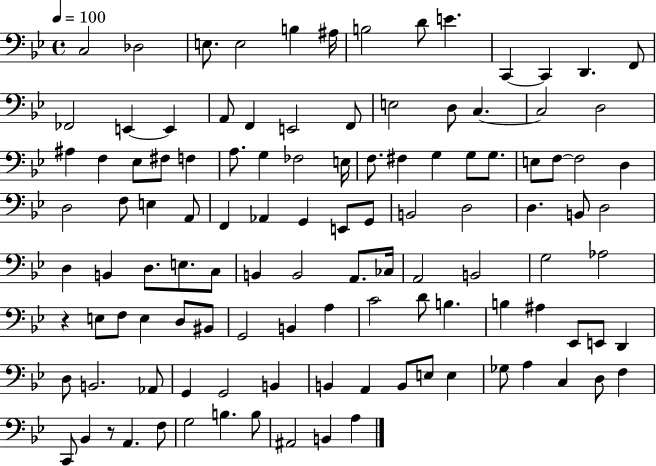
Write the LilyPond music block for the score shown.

{
  \clef bass
  \time 4/4
  \defaultTimeSignature
  \key bes \major
  \tempo 4 = 100
  c2 des2 | e8. e2 b4 ais16 | b2 d'8 e'4. | c,4~ c,4 d,4. f,8 | \break fes,2 e,4~ e,4 | a,8 f,4 e,2 f,8 | e2 d8 c4.~ | c2 d2 | \break ais4 f4 ees8 fis8 f4 | a8. g4 fes2 e16 | f8. fis4 g4 g8 g8. | e8 f8~ f2 d4 | \break d2 f8 e4 a,8 | f,4 aes,4 g,4 e,8 g,8 | b,2 d2 | d4. b,8 d2 | \break d4 b,4 d8. e8. c8 | b,4 b,2 a,8. ces16 | a,2 b,2 | g2 aes2 | \break r4 e8 f8 e4 d8 bis,8 | g,2 b,4 a4 | c'2 d'8 b4. | b4 ais4 ees,8 e,8 d,4 | \break d8 b,2. aes,8 | g,4 g,2 b,4 | b,4 a,4 b,8 e8 e4 | ges8 a4 c4 d8 f4 | \break c,8 bes,4 r8 a,4. f8 | g2 b4. b8 | ais,2 b,4 a4 | \bar "|."
}